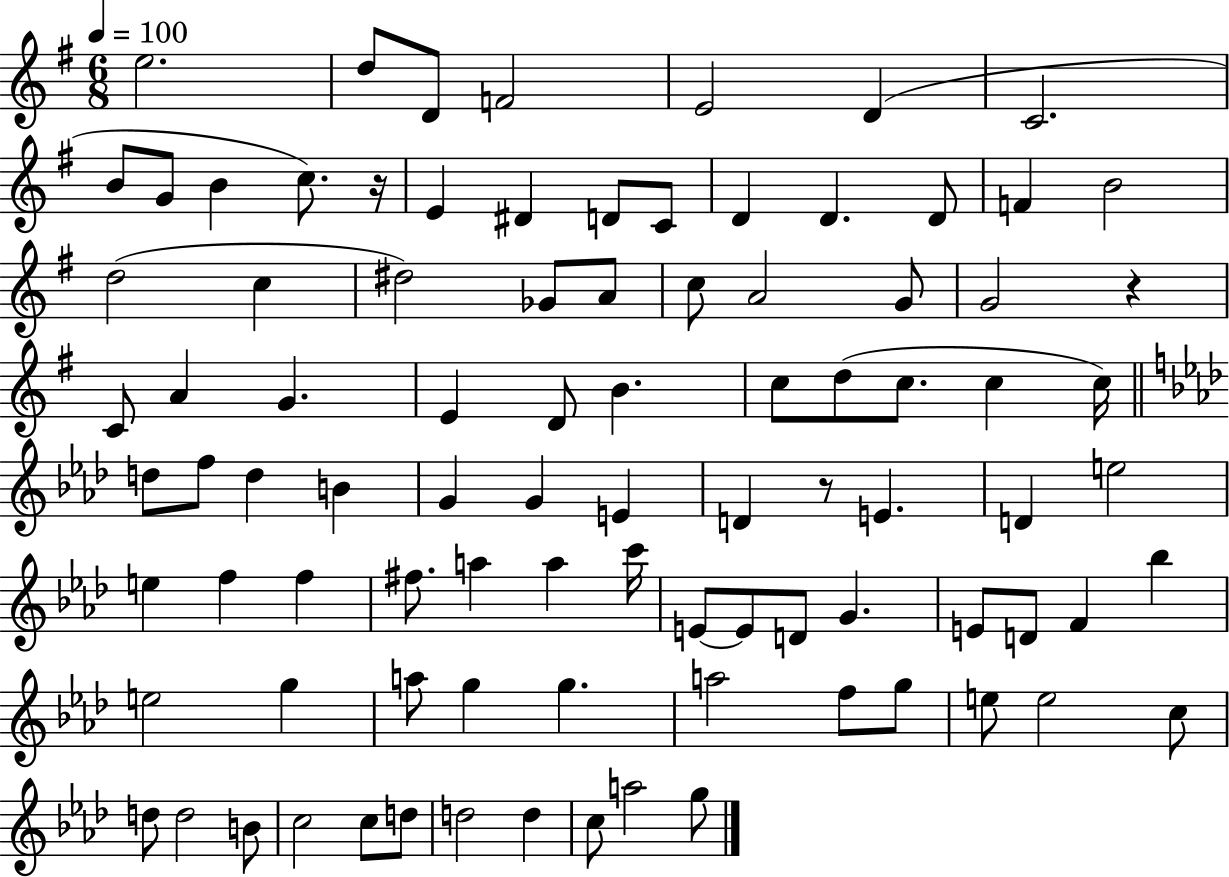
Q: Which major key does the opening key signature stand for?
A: G major